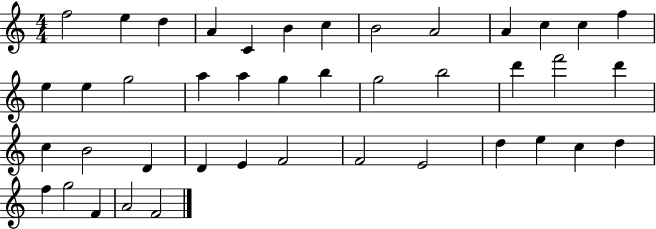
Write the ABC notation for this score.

X:1
T:
M:4/4
L:1/8
K:C
f4 e2 d2 | A2 C2 B2 c2 | B4 A4 | A2 c2 c2 f2 |
e2 e2 g4 | a2 a2 g2 b2 | g4 b4 | d'2 f'4 d'2 |
c2 B4 D2 | D2 E2 F4 | F4 E4 | d2 e2 c2 d2 |
f2 g4 F2 | A4 F4 |]